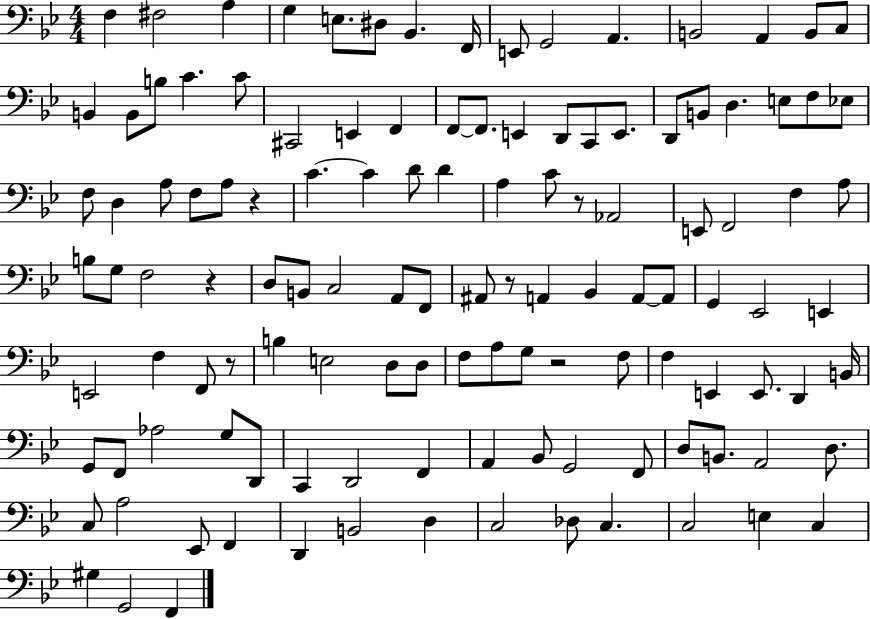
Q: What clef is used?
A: bass